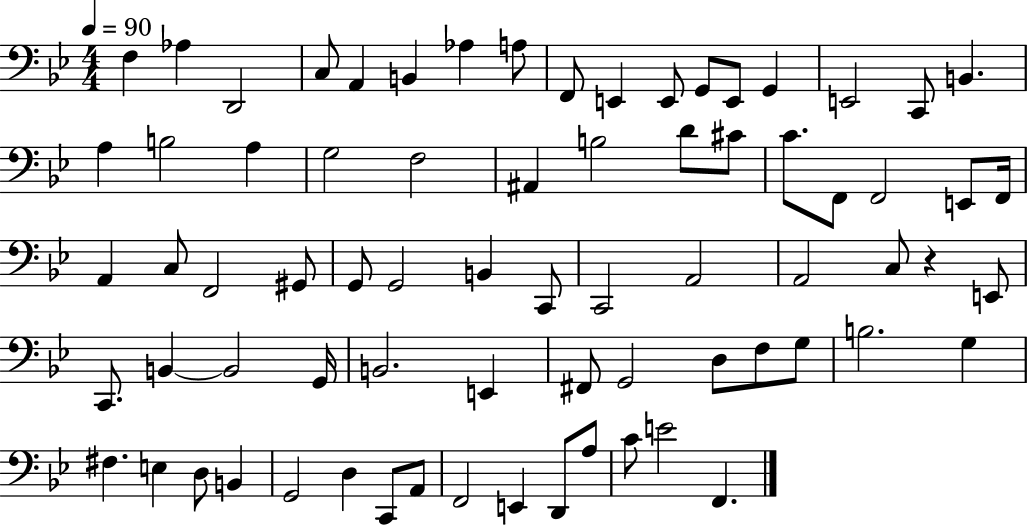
{
  \clef bass
  \numericTimeSignature
  \time 4/4
  \key bes \major
  \tempo 4 = 90
  f4 aes4 d,2 | c8 a,4 b,4 aes4 a8 | f,8 e,4 e,8 g,8 e,8 g,4 | e,2 c,8 b,4. | \break a4 b2 a4 | g2 f2 | ais,4 b2 d'8 cis'8 | c'8. f,8 f,2 e,8 f,16 | \break a,4 c8 f,2 gis,8 | g,8 g,2 b,4 c,8 | c,2 a,2 | a,2 c8 r4 e,8 | \break c,8. b,4~ b,2 g,16 | b,2. e,4 | fis,8 g,2 d8 f8 g8 | b2. g4 | \break fis4. e4 d8 b,4 | g,2 d4 c,8 a,8 | f,2 e,4 d,8 a8 | c'8 e'2 f,4. | \break \bar "|."
}